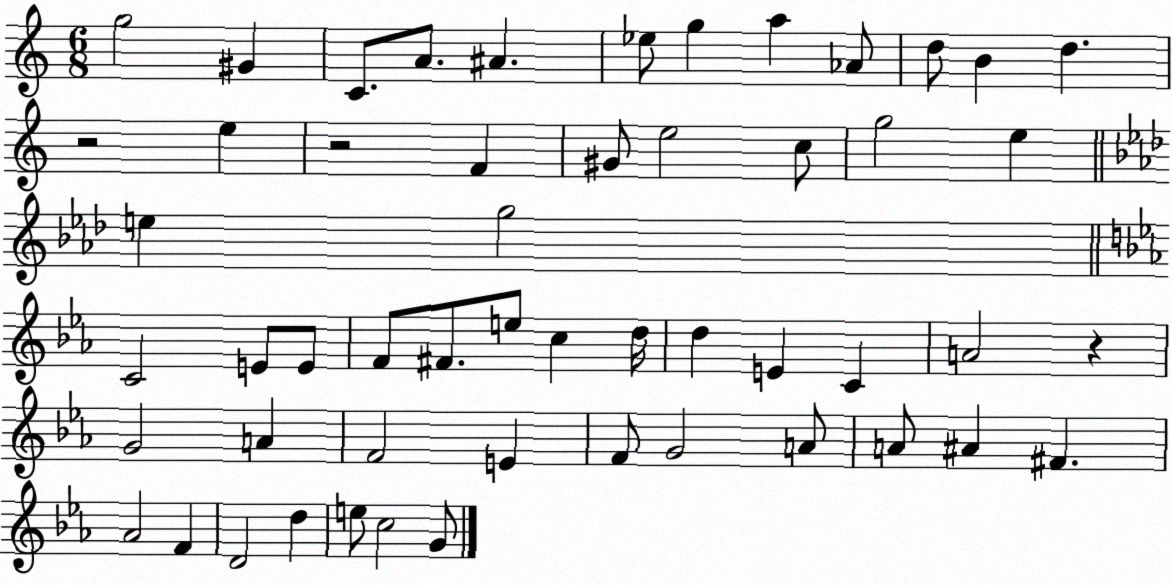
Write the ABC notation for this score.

X:1
T:
M:6/8
L:1/8
K:C
g4 ^G2 | C3/2 A3/2 ^A3 | _e g2 a2 _A | d B2 d3 |
z4 e2 | z4 F2 | ^G e4 c | g4 e2 ||
K:Fm
=e2 g4 ||
K:Cm
C4 =E =E | F ^F3/2 =e c2 d/2 | d2 =E2 C2 | =A4 z2 |
G4 =A2 | F4 =E2 | F G4 =A | =A ^A2 ^F3 |
A4 F2 | D4 d2 | =e c4 G |]